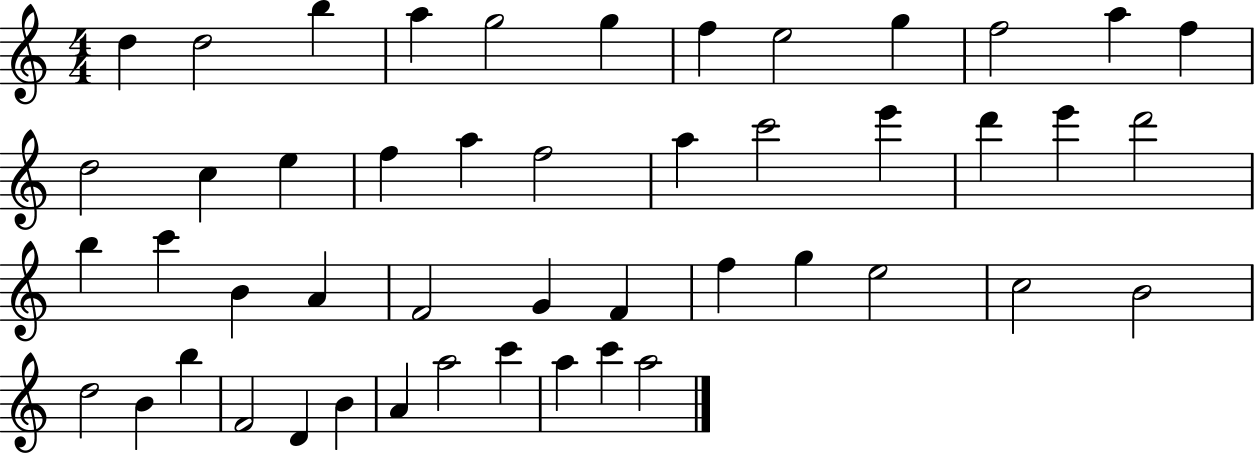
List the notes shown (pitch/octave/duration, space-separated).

D5/q D5/h B5/q A5/q G5/h G5/q F5/q E5/h G5/q F5/h A5/q F5/q D5/h C5/q E5/q F5/q A5/q F5/h A5/q C6/h E6/q D6/q E6/q D6/h B5/q C6/q B4/q A4/q F4/h G4/q F4/q F5/q G5/q E5/h C5/h B4/h D5/h B4/q B5/q F4/h D4/q B4/q A4/q A5/h C6/q A5/q C6/q A5/h